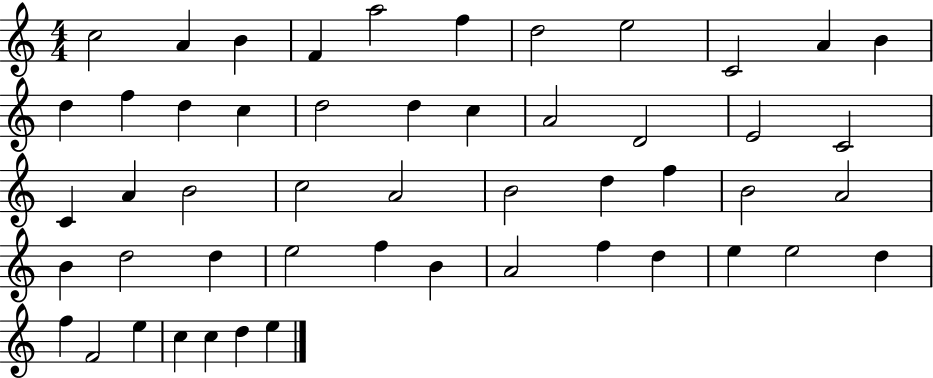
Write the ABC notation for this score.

X:1
T:
M:4/4
L:1/8
K:C
c4 A2 B2 | F2 a4 f2 | d4 e4 | C4 A2 B2 |
d2 f2 d2 c2 | d4 d2 c2 | A4 D4 | E4 C4 |
C2 A2 B4 | c4 A4 | B4 d2 f2 | B4 A4 |
B2 d4 d2 | e4 f2 B2 | A4 f2 d2 | e2 e4 d2 |
f2 F4 e2 | c2 c2 d2 e2 |]